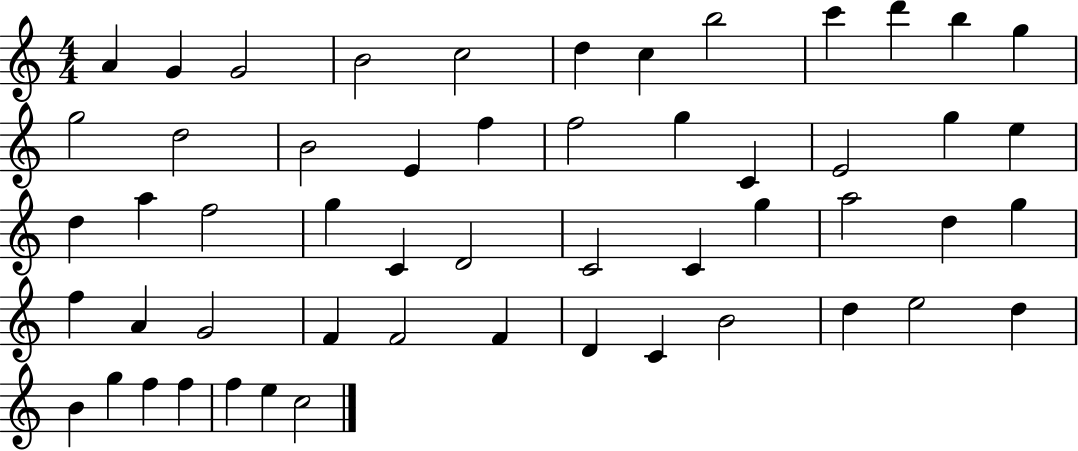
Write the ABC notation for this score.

X:1
T:
M:4/4
L:1/8
K:C
A2 G2 G4 | B4 c4 | d2 c2 b4 | c'2 d'2 b2 g2 |
g4 d4 | B4 E2 f2 | f4 g2 C2 | E4 g2 e2 |
d2 a2 f4 | g2 C2 D4 | C4 C2 g2 | a4 d2 g2 |
f2 A2 G4 | F2 F4 F2 | D2 C2 B4 | d2 e4 d2 |
B2 g2 f2 f2 | f2 e2 c4 |]